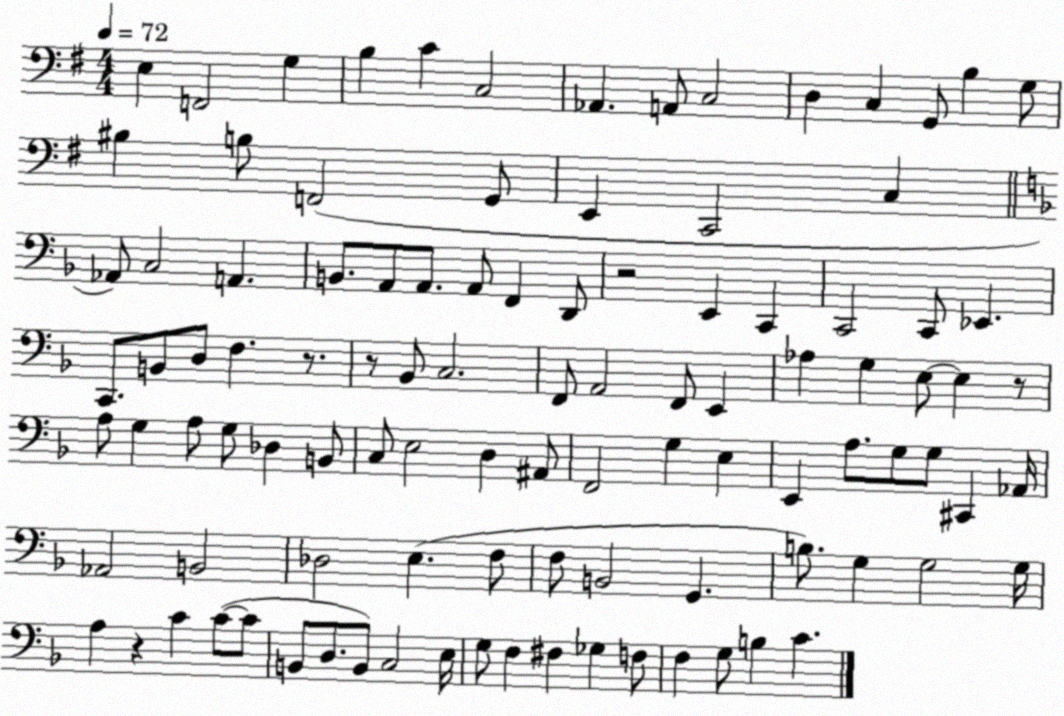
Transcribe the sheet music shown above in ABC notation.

X:1
T:
M:4/4
L:1/8
Q:1/4=72
K:G clef=bass
E,2 =F,,4 G,2 | B,2 C2 C,4 | _A,,3 =A,, C,4 | D,2 C,2 G,, B,2 G, |
^B,2 =B, (=F,,4 G,, | E,,2 C,,4 C,2 ||
K:F clef=bass
_A,,) C,4 =A,,3 | =B,,3/2 A,, A,,3/2 A,, F,,2 D,, | z4 E,,2 C,,2 | C,,4 C,, _E,,3 |
C,,3/2 =B,, D, F,3 z3/2 | z B,, C,6 | F,, A,,4 F,, E,,2 | _A,2 G,2 E,- E,2 z |
A, G,2 A, G, _D,2 =B,, | C, E,4 D,2 ^A,, | F,,4 G,2 E,2 | E,,2 A,3/2 G, G, ^C,,2 _A,,/2 |
_A,,4 =B,,4 | _D,4 (E,3 F, | F, =B,,4 G,,3 | =B,3/2) G,2 G,4 G,/2 |
A,2 z2 C2 (C- C | =B,, D,3/2 =B,,) C,4 E,/2 | G, F,2 ^F,2 _G,2 =F, | F,2 G, =B,2 C3 |]